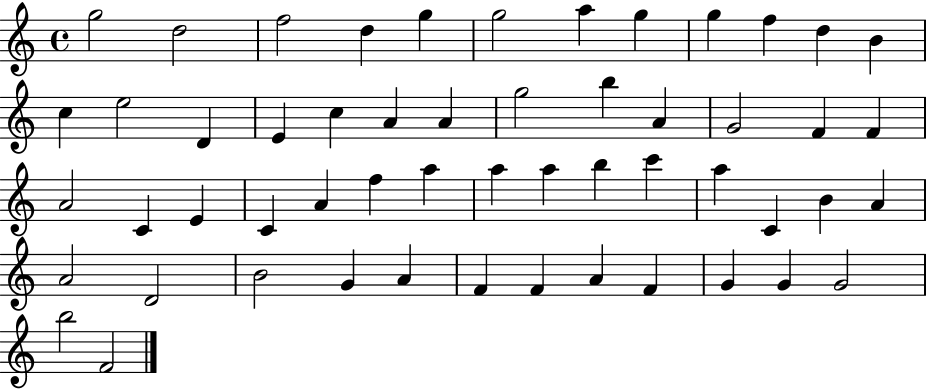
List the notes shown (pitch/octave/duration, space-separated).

G5/h D5/h F5/h D5/q G5/q G5/h A5/q G5/q G5/q F5/q D5/q B4/q C5/q E5/h D4/q E4/q C5/q A4/q A4/q G5/h B5/q A4/q G4/h F4/q F4/q A4/h C4/q E4/q C4/q A4/q F5/q A5/q A5/q A5/q B5/q C6/q A5/q C4/q B4/q A4/q A4/h D4/h B4/h G4/q A4/q F4/q F4/q A4/q F4/q G4/q G4/q G4/h B5/h F4/h